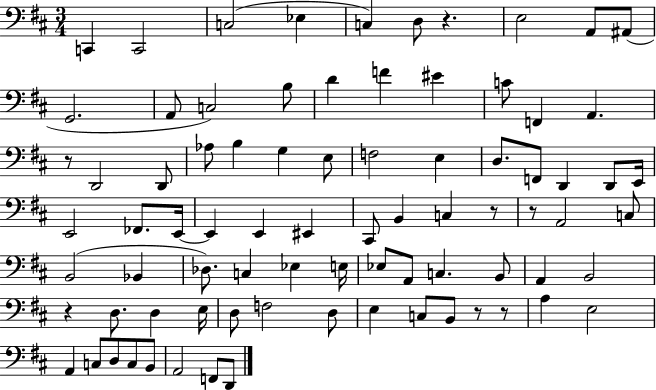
C2/q C2/h C3/h Eb3/q C3/q D3/e R/q. E3/h A2/e A#2/e G2/h. A2/e C3/h B3/e D4/q F4/q E#4/q C4/e F2/q A2/q. R/e D2/h D2/e Ab3/e B3/q G3/q E3/e F3/h E3/q D3/e. F2/e D2/q D2/e E2/s E2/h Fb2/e. E2/s E2/q E2/q E#2/q C#2/e B2/q C3/q R/e R/e A2/h C3/e B2/h Bb2/q Db3/e. C3/q Eb3/q E3/s Eb3/e A2/e C3/q. B2/e A2/q B2/h R/q D3/e. D3/q E3/s D3/e F3/h D3/e E3/q C3/e B2/e R/e R/e A3/q E3/h A2/q C3/e D3/e C3/e B2/e A2/h F2/e D2/e